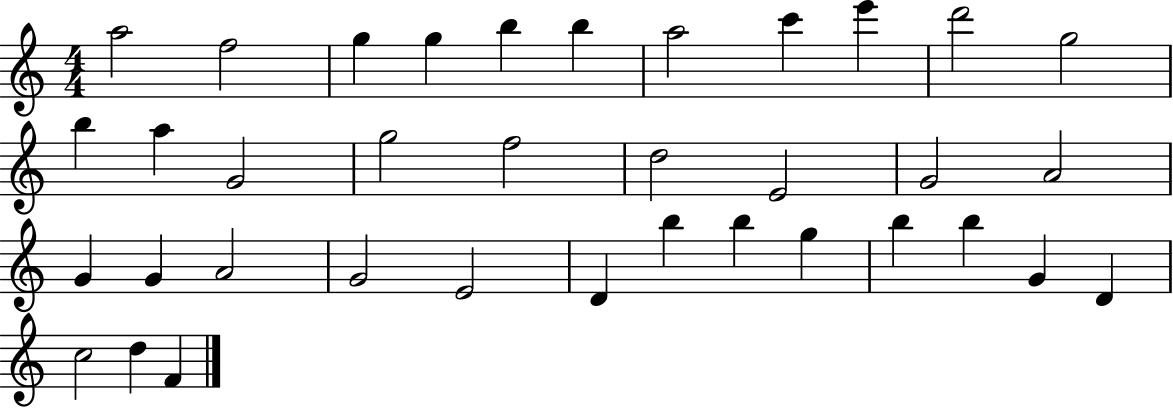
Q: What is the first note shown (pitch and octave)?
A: A5